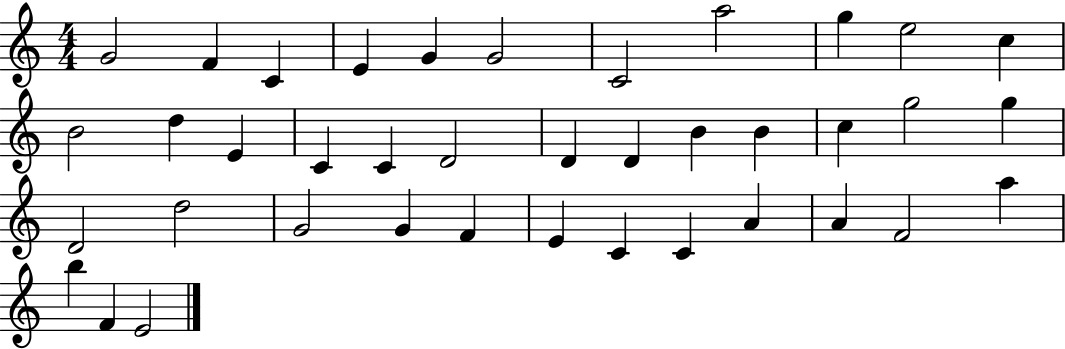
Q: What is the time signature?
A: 4/4